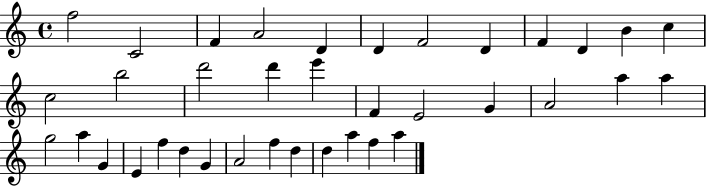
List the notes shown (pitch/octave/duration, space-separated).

F5/h C4/h F4/q A4/h D4/q D4/q F4/h D4/q F4/q D4/q B4/q C5/q C5/h B5/h D6/h D6/q E6/q F4/q E4/h G4/q A4/h A5/q A5/q G5/h A5/q G4/q E4/q F5/q D5/q G4/q A4/h F5/q D5/q D5/q A5/q F5/q A5/q